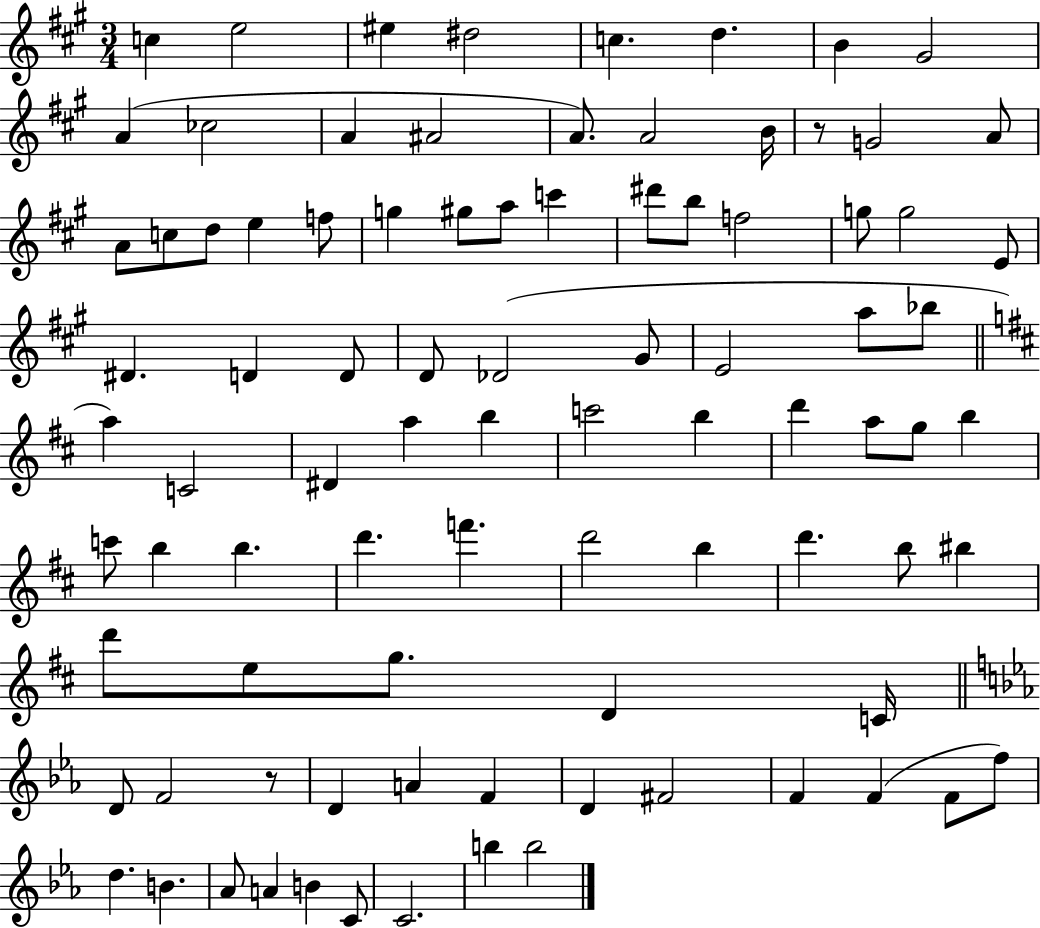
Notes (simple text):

C5/q E5/h E#5/q D#5/h C5/q. D5/q. B4/q G#4/h A4/q Cb5/h A4/q A#4/h A4/e. A4/h B4/s R/e G4/h A4/e A4/e C5/e D5/e E5/q F5/e G5/q G#5/e A5/e C6/q D#6/e B5/e F5/h G5/e G5/h E4/e D#4/q. D4/q D4/e D4/e Db4/h G#4/e E4/h A5/e Bb5/e A5/q C4/h D#4/q A5/q B5/q C6/h B5/q D6/q A5/e G5/e B5/q C6/e B5/q B5/q. D6/q. F6/q. D6/h B5/q D6/q. B5/e B#5/q D6/e E5/e G5/e. D4/q C4/s D4/e F4/h R/e D4/q A4/q F4/q D4/q F#4/h F4/q F4/q F4/e F5/e D5/q. B4/q. Ab4/e A4/q B4/q C4/e C4/h. B5/q B5/h